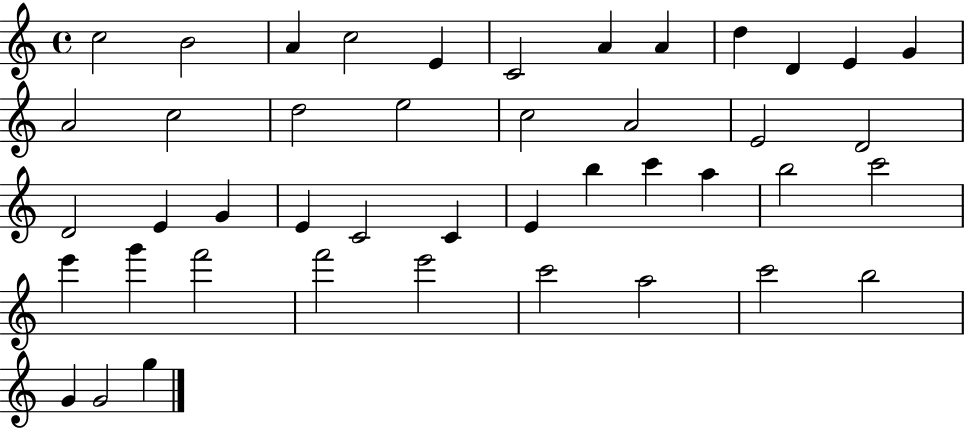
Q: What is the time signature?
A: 4/4